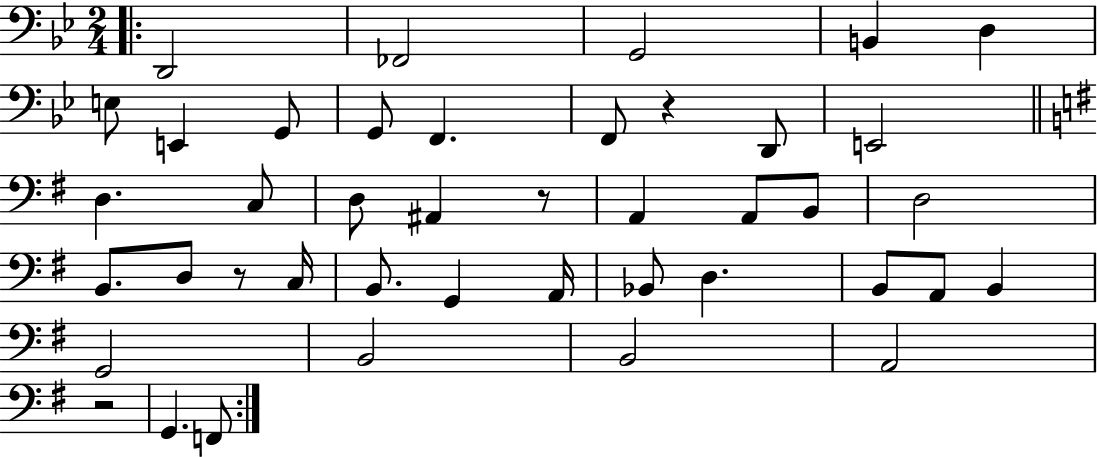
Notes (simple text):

D2/h Fb2/h G2/h B2/q D3/q E3/e E2/q G2/e G2/e F2/q. F2/e R/q D2/e E2/h D3/q. C3/e D3/e A#2/q R/e A2/q A2/e B2/e D3/h B2/e. D3/e R/e C3/s B2/e. G2/q A2/s Bb2/e D3/q. B2/e A2/e B2/q G2/h B2/h B2/h A2/h R/h G2/q. F2/e